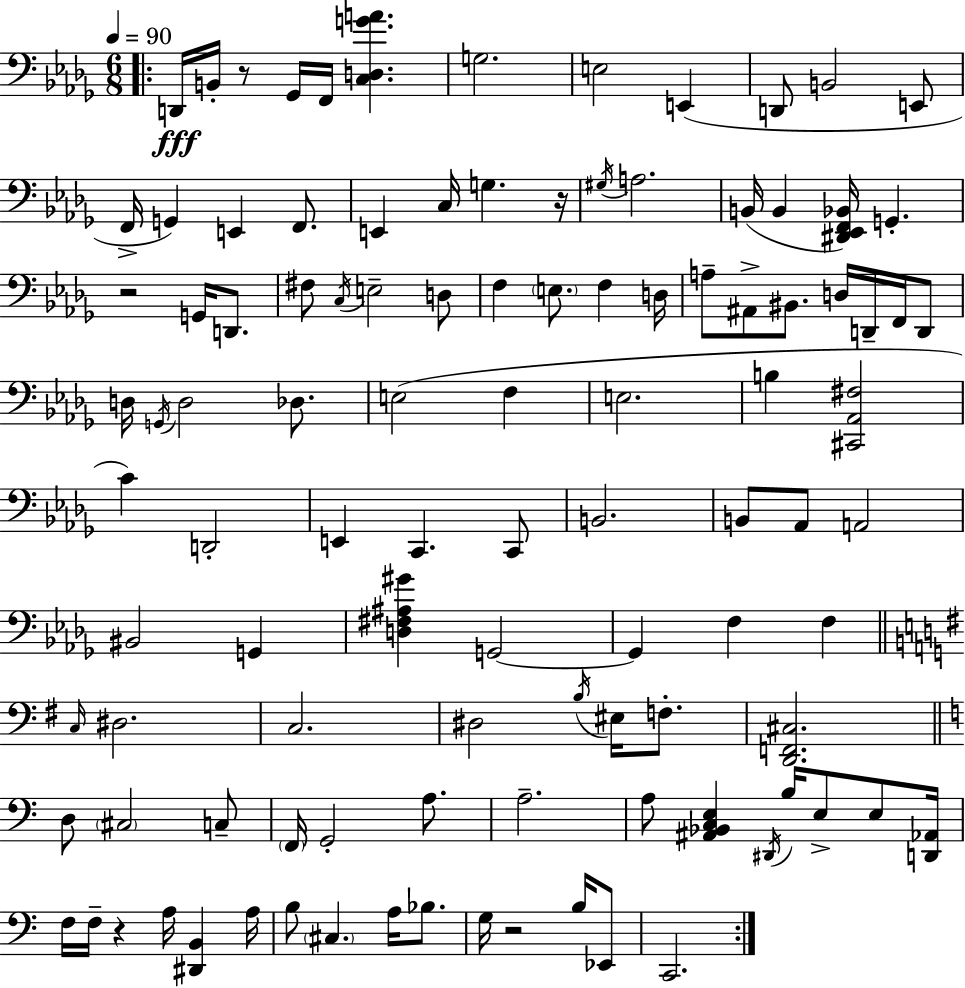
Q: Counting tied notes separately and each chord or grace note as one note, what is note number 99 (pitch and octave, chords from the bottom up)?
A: B3